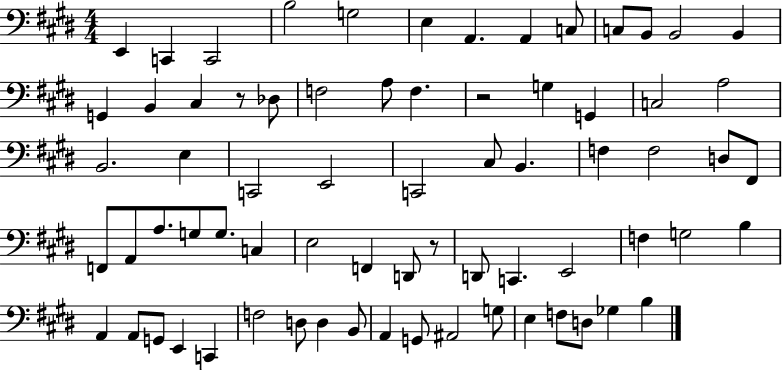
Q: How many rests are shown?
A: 3